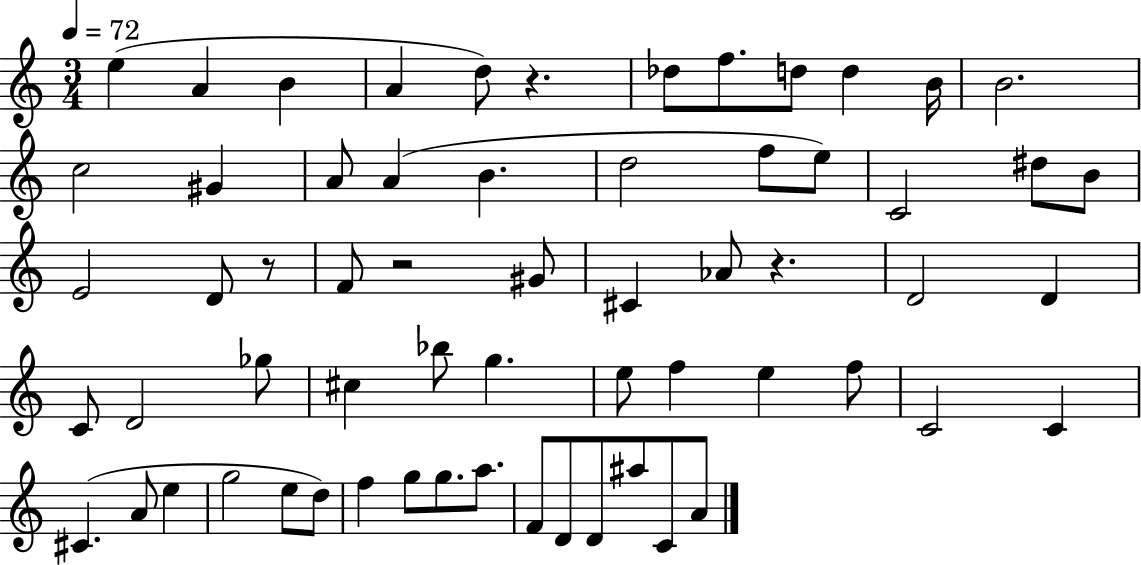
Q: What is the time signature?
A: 3/4